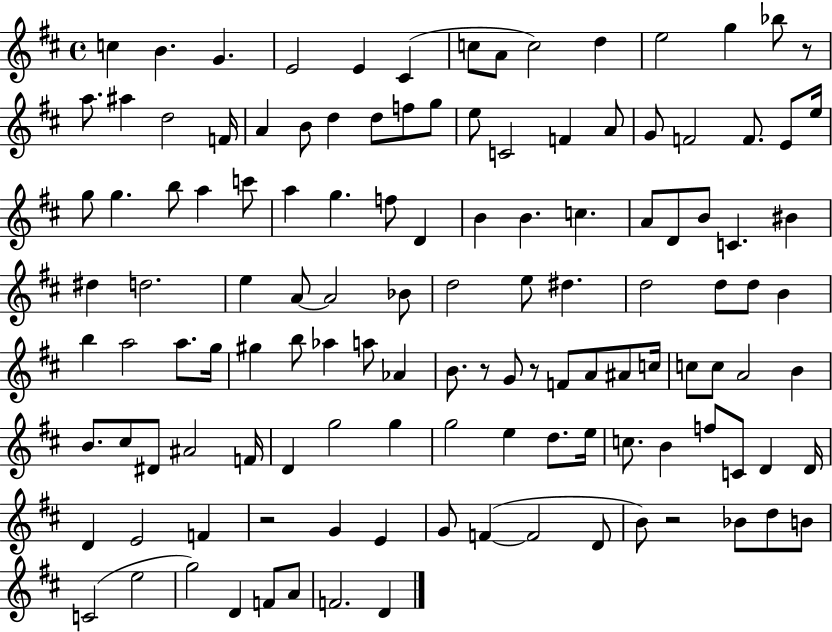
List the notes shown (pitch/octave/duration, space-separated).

C5/q B4/q. G4/q. E4/h E4/q C#4/q C5/e A4/e C5/h D5/q E5/h G5/q Bb5/e R/e A5/e. A#5/q D5/h F4/s A4/q B4/e D5/q D5/e F5/e G5/e E5/e C4/h F4/q A4/e G4/e F4/h F4/e. E4/e E5/s G5/e G5/q. B5/e A5/q C6/e A5/q G5/q. F5/e D4/q B4/q B4/q. C5/q. A4/e D4/e B4/e C4/q. B#4/q D#5/q D5/h. E5/q A4/e A4/h Bb4/e D5/h E5/e D#5/q. D5/h D5/e D5/e B4/q B5/q A5/h A5/e. G5/s G#5/q B5/e Ab5/q A5/e Ab4/q B4/e. R/e G4/e R/e F4/e A4/e A#4/e C5/s C5/e C5/e A4/h B4/q B4/e. C#5/e D#4/e A#4/h F4/s D4/q G5/h G5/q G5/h E5/q D5/e. E5/s C5/e. B4/q F5/e C4/e D4/q D4/s D4/q E4/h F4/q R/h G4/q E4/q G4/e F4/q F4/h D4/e B4/e R/h Bb4/e D5/e B4/e C4/h E5/h G5/h D4/q F4/e A4/e F4/h. D4/q